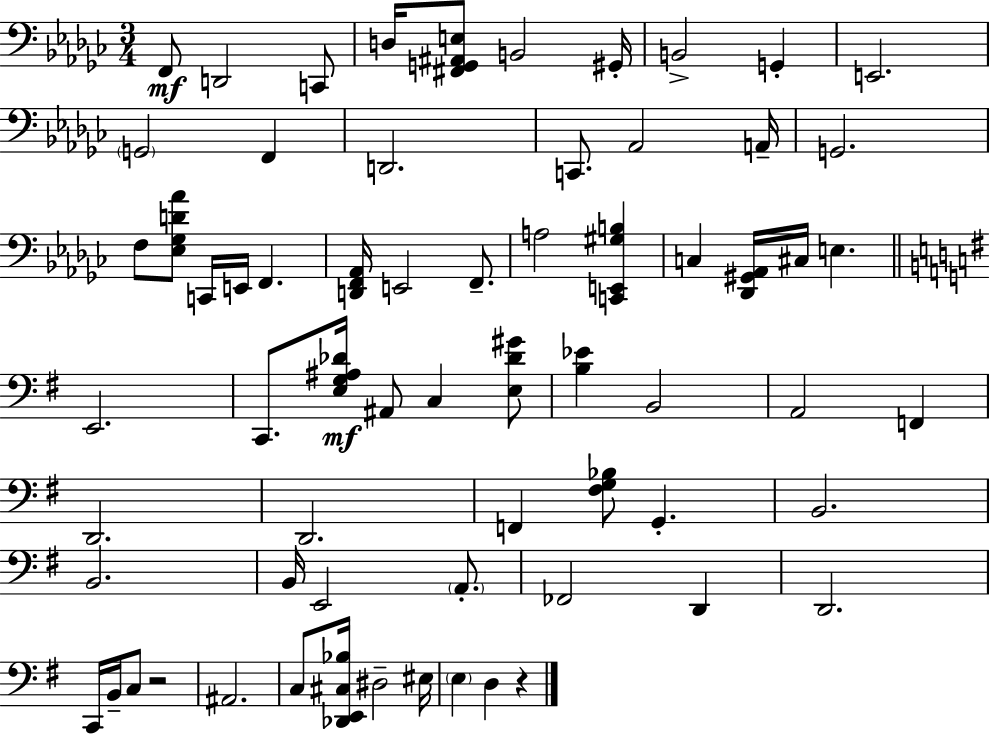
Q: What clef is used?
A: bass